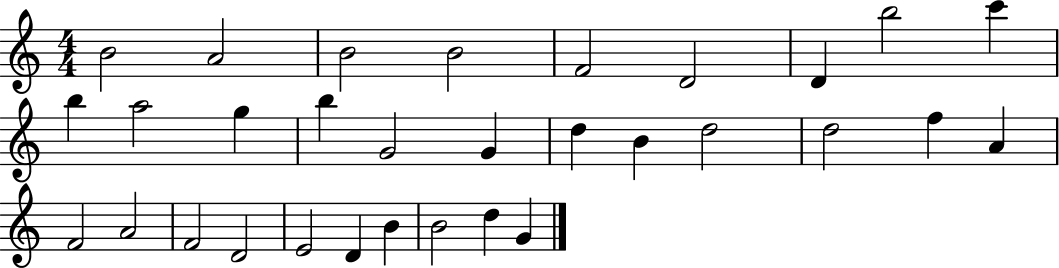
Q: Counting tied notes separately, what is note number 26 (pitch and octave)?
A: E4